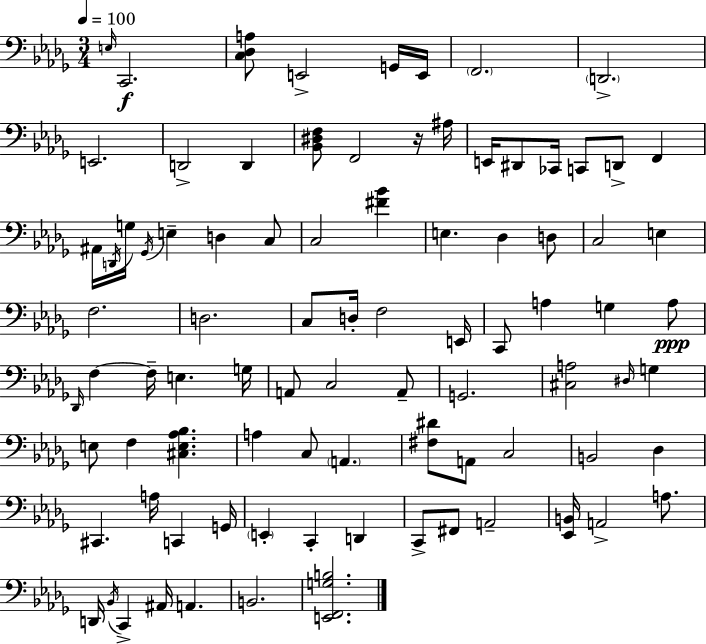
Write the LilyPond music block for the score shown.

{
  \clef bass
  \numericTimeSignature
  \time 3/4
  \key bes \minor
  \tempo 4 = 100
  \grace { e16 }\f c,2. | <c des a>8 e,2-> g,16 e,16 | \parenthesize f,2. | \parenthesize d,2.-> | \break e,2. | d,2-> d,4 | <bes, dis f>8 f,2 r16 ais16 | e,16 dis,8 ces,16 c,8 d,8-> f,4 | \break ais,16 \acciaccatura { d,16 } g16 \acciaccatura { ges,16 } e4-- d4 c8 | c2 <fis' bes'>4 | e4. des4 d8 | c2 e4 | \break f2. | d2. | c8 d16-. f2 e,16 | c,8 a4 g4 a8\ppp | \break \grace { des,16 } f4~ f16-- e4. g16 | a,8 c2 a,8-- | g,2. | <cis a>2 \grace { dis16 } g4 | \break e8 f4 <cis e aes bes>4. | a4 c8 \parenthesize a,4. | <fis dis'>8 a,8 c2 | b,2 des4 | \break cis,4. a16 c,4 g,16 | \parenthesize e,4-. c,4-. d,4 | c,8-> fis,8 a,2-- | <ees, b,>16 a,2-> a8. | \break d,16 \acciaccatura { bes,16 } c,4-> ais,16 a,4. | b,2. | <e, f, g b>2. | \bar "|."
}